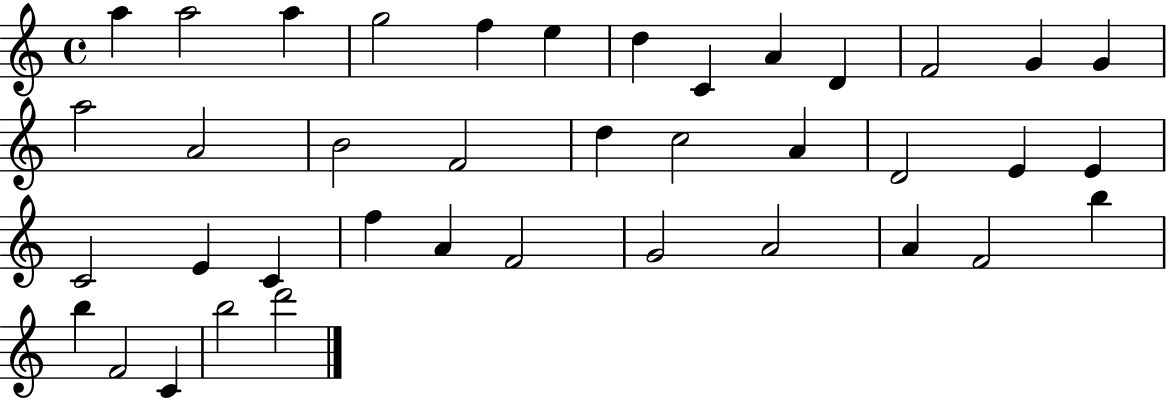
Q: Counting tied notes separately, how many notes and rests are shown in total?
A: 39